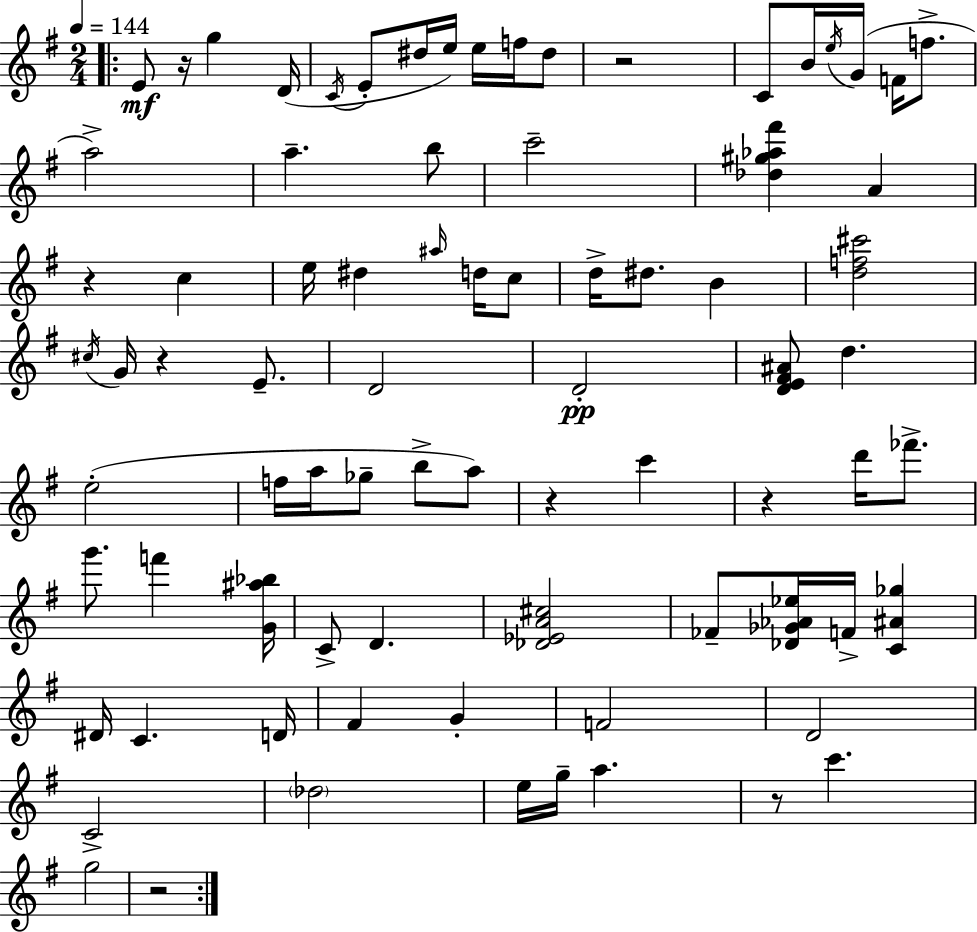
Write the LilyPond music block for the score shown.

{
  \clef treble
  \numericTimeSignature
  \time 2/4
  \key g \major
  \tempo 4 = 144
  \repeat volta 2 { \bar ".|:" e'8\mf r16 g''4 d'16( | \acciaccatura { c'16 } e'8-. dis''16 e''16) e''16 f''16 dis''8 | r2 | c'8 b'16 \acciaccatura { e''16 }( g'16 f'16 f''8.-> | \break a''2->) | a''4.-- b''8 | c'''2-- | <des'' gis'' aes'' fis'''>4 a'4 | \break r4 c''4 | e''16 dis''4 \grace { ais''16 } d''16 c''8 | d''16-> dis''8. b'4 | <d'' f'' cis'''>2 | \break \acciaccatura { cis''16 } g'16 r4 e'8.-- | d'2 | d'2-.\pp | <d' e' fis' ais'>8 d''4. | \break e''2-.( | f''16 a''16 ges''8-- b''8-> a''8) | r4 c'''4 | r4 d'''16 fes'''8.-> | \break g'''8. f'''4 <g' ais'' bes''>16 | c'8-> d'4. | <des' ees' a' cis''>2 | fes'8-- <des' ges' aes' ees''>16 f'16-> <c' ais' ges''>4 | \break dis'16 c'4. d'16 | fis'4 g'4-. | f'2 | d'2 | \break c'2-> | \parenthesize des''2 | e''16 g''16-- a''4. | r8 c'''4. | \break g''2 | r2 | }
}